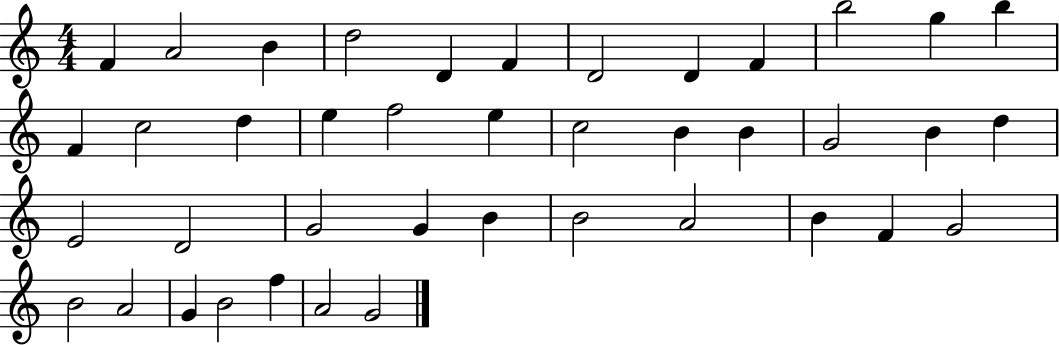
X:1
T:
M:4/4
L:1/8
K:C
F2 A4 B2 | d4 D2 F2 | D4 D2 F2 | b4 g2 b2 |
F2 c4 d2 | e2 f4 e2 | c4 B2 B2 | G4 B2 d2 |
E4 D4 | G4 G2 B2 | B4 A4 | B2 F2 G4 |
B4 A4 | G2 B4 f2 | A4 G4 |]